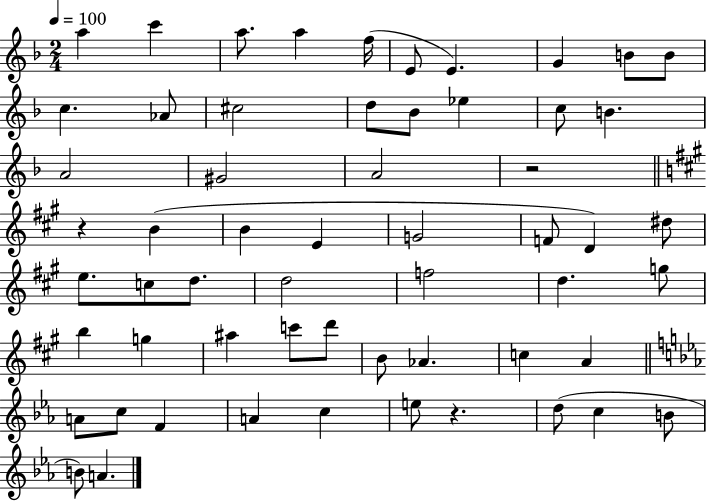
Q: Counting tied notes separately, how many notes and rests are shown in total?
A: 58